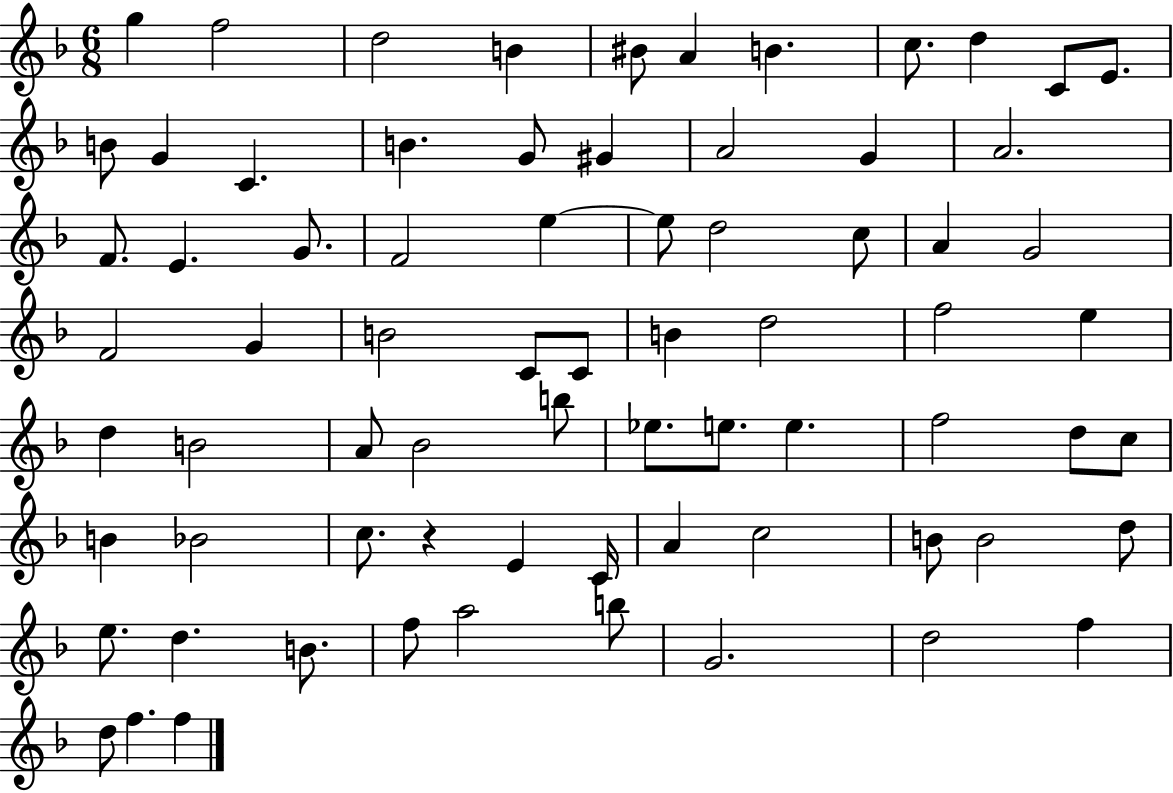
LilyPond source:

{
  \clef treble
  \numericTimeSignature
  \time 6/8
  \key f \major
  g''4 f''2 | d''2 b'4 | bis'8 a'4 b'4. | c''8. d''4 c'8 e'8. | \break b'8 g'4 c'4. | b'4. g'8 gis'4 | a'2 g'4 | a'2. | \break f'8. e'4. g'8. | f'2 e''4~ | e''8 d''2 c''8 | a'4 g'2 | \break f'2 g'4 | b'2 c'8 c'8 | b'4 d''2 | f''2 e''4 | \break d''4 b'2 | a'8 bes'2 b''8 | ees''8. e''8. e''4. | f''2 d''8 c''8 | \break b'4 bes'2 | c''8. r4 e'4 c'16 | a'4 c''2 | b'8 b'2 d''8 | \break e''8. d''4. b'8. | f''8 a''2 b''8 | g'2. | d''2 f''4 | \break d''8 f''4. f''4 | \bar "|."
}